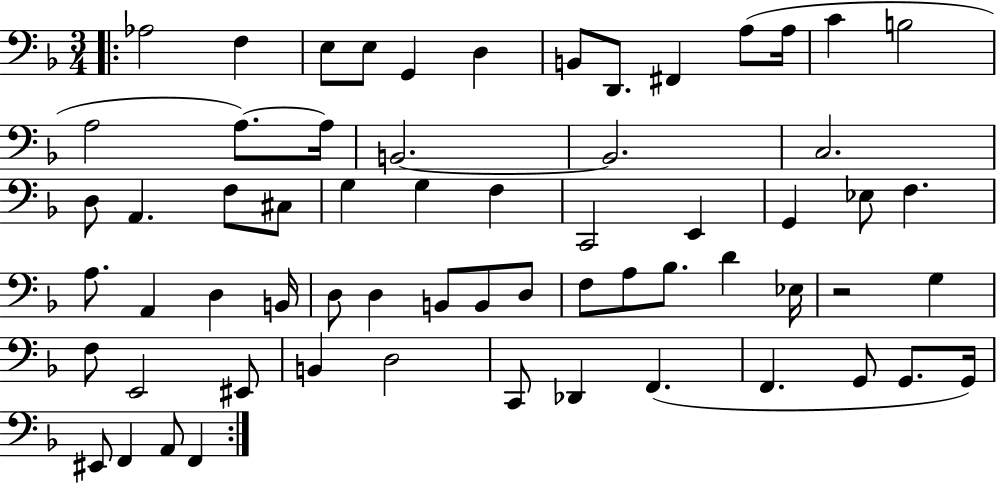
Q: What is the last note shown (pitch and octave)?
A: F2